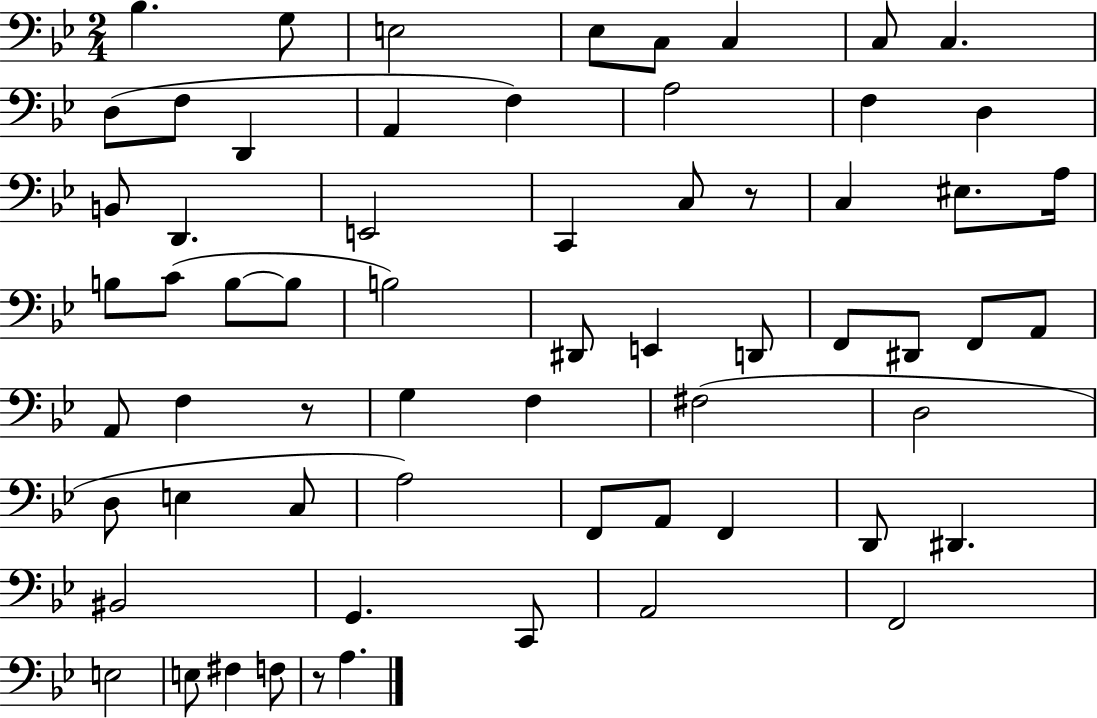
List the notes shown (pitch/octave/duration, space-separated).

Bb3/q. G3/e E3/h Eb3/e C3/e C3/q C3/e C3/q. D3/e F3/e D2/q A2/q F3/q A3/h F3/q D3/q B2/e D2/q. E2/h C2/q C3/e R/e C3/q E#3/e. A3/s B3/e C4/e B3/e B3/e B3/h D#2/e E2/q D2/e F2/e D#2/e F2/e A2/e A2/e F3/q R/e G3/q F3/q F#3/h D3/h D3/e E3/q C3/e A3/h F2/e A2/e F2/q D2/e D#2/q. B#2/h G2/q. C2/e A2/h F2/h E3/h E3/e F#3/q F3/e R/e A3/q.